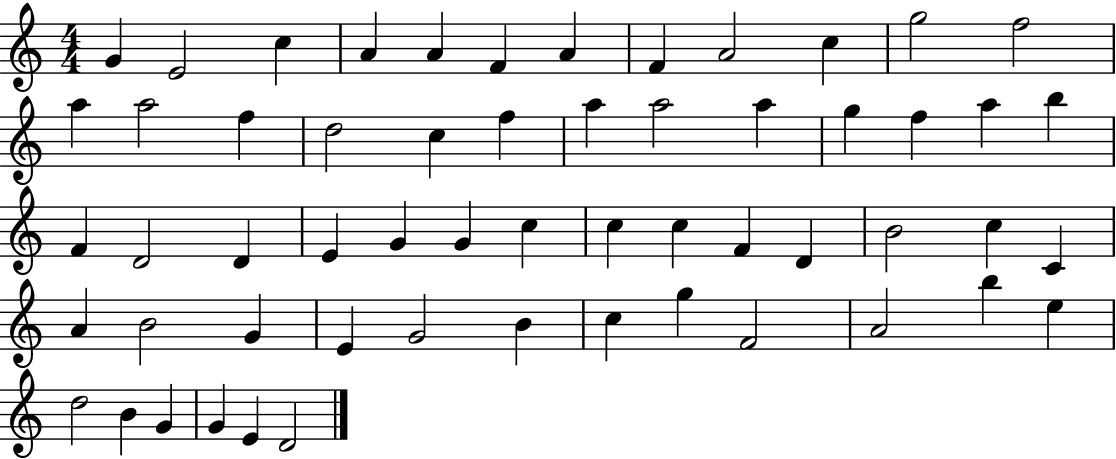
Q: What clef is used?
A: treble